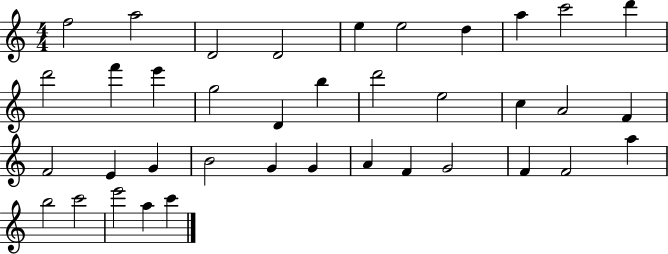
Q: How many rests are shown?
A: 0